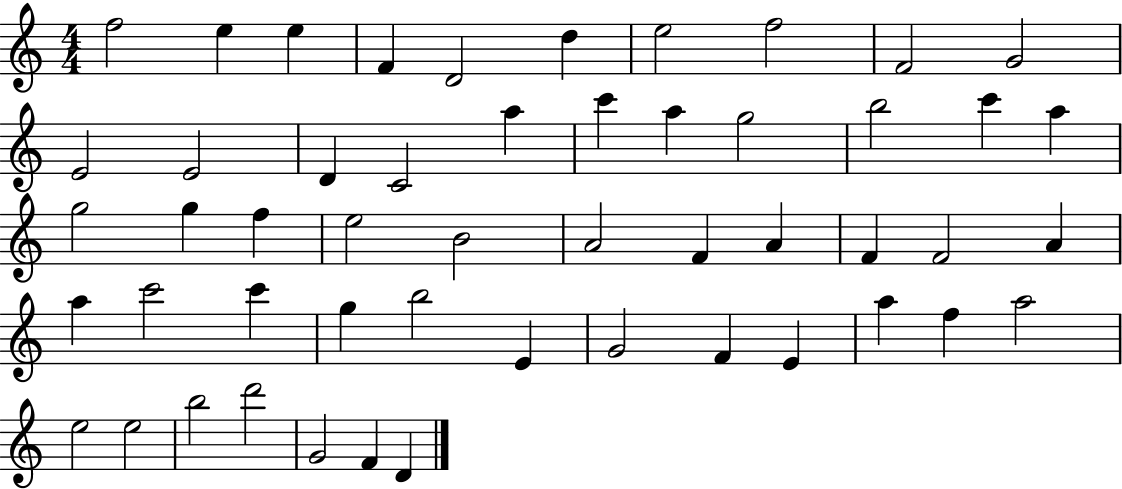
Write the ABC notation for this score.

X:1
T:
M:4/4
L:1/8
K:C
f4 e2 e2 | F2 D4 d2 | e4 f4 | F4 G4 |
E4 E4 | D2 C4 a2 | c'2 a2 g4 | b4 c'2 a2 |
g4 g2 f2 | e4 B4 | A4 F2 A2 | F2 F4 A2 |
a2 c'4 c'2 | g2 b4 E2 | G4 F2 E2 | a2 f2 a4 |
e4 e4 | b4 d'4 | G4 F2 D2 |]